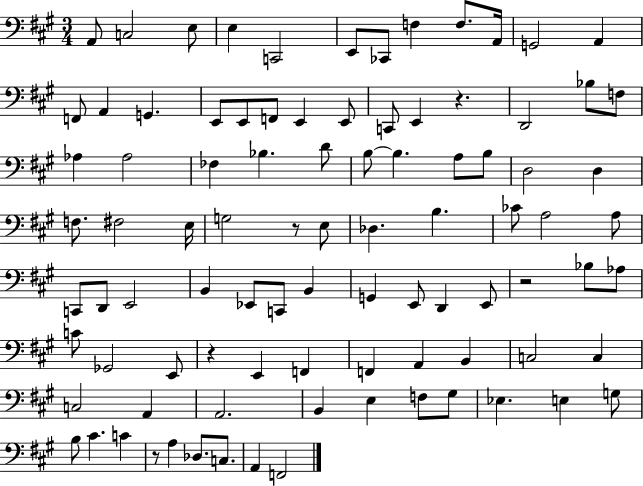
A2/e C3/h E3/e E3/q C2/h E2/e Cb2/e F3/q F3/e. A2/s G2/h A2/q F2/e A2/q G2/q. E2/e E2/e F2/e E2/q E2/e C2/e E2/q R/q. D2/h Bb3/e F3/e Ab3/q Ab3/h Fb3/q Bb3/q. D4/e B3/e B3/q. A3/e B3/e D3/h D3/q F3/e. F#3/h E3/s G3/h R/e E3/e Db3/q. B3/q. Cb4/e A3/h A3/e C2/e D2/e E2/h B2/q Eb2/e C2/e B2/q G2/q E2/e D2/q E2/e R/h Bb3/e Ab3/e C4/e Gb2/h E2/e R/q E2/q F2/q F2/q A2/q B2/q C3/h C3/q C3/h A2/q A2/h. B2/q E3/q F3/e G#3/e Eb3/q. E3/q G3/e B3/e C#4/q. C4/q R/e A3/q Db3/e. C3/e. A2/q F2/h